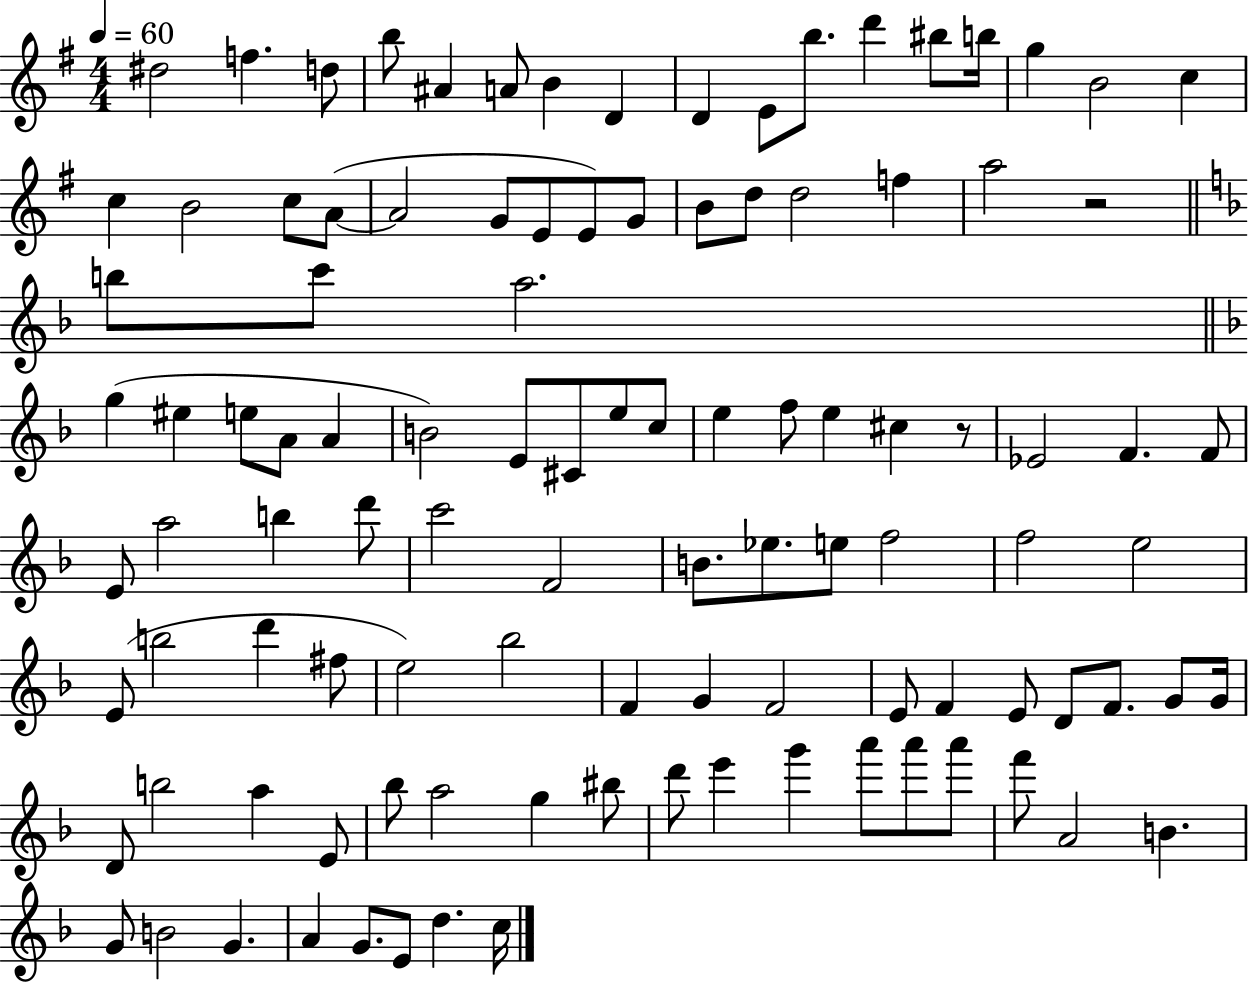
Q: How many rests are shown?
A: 2